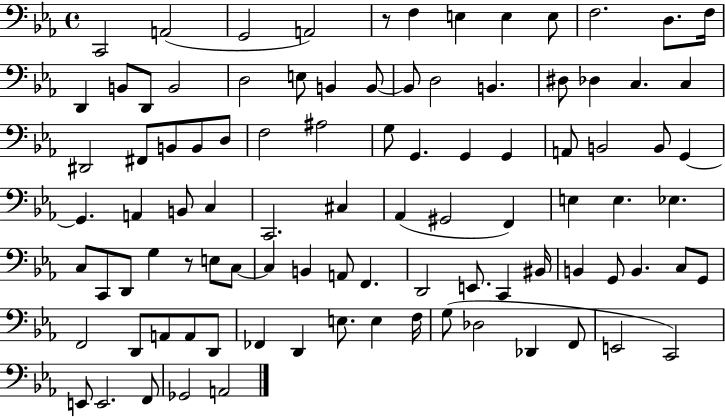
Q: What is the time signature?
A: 4/4